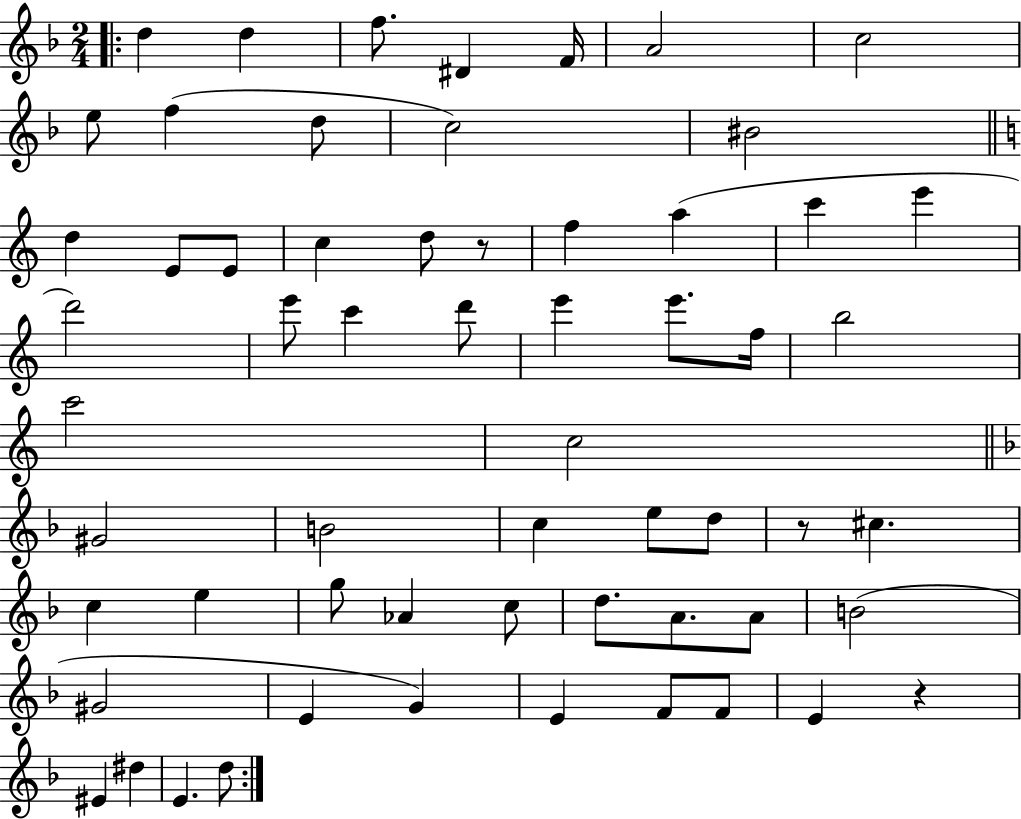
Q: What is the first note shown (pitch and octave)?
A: D5